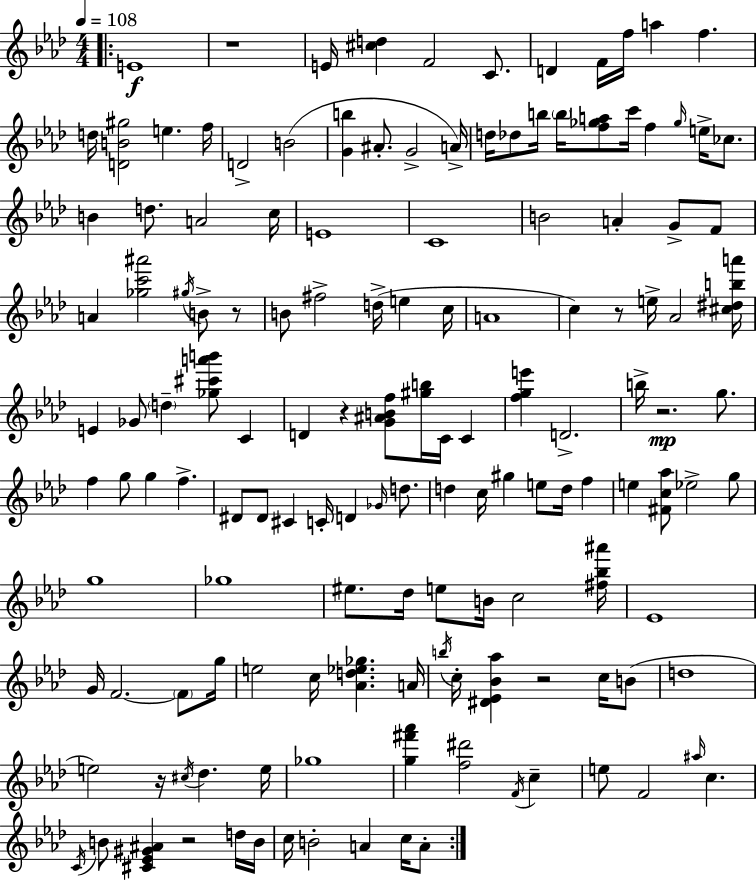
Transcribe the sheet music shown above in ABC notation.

X:1
T:
M:4/4
L:1/8
Q:1/4=108
K:Fm
|: !f!=E8 | z8 | =E/2 [^c=d]2 F4 =C3/2 | =D2 F/2 f/2 =a2 f3 |
=d/2 [=D=B^g]4 =e3 f/2 | !accent!=D4 (=B4 | [G=b]2 .^A3/2 !accent!G4 !accent!=A/2) | =d/2 _d =b/2 =b/2 [f_g=a] c'/2 f2 {_g/2} !accent!=e/2 _c3/2 |
=B2 =d3/2 =A4 c/2 | =E8 | C8 | =B4 .=A2 !accent!G F |
=A2 [_gc'^a']4 {/^g/2} !accent!=B z | =B !accent!^f4 (!accent!=d/2 =e2 c/2 | =A8 | c2) z !accent!=e/2 A4 [^c^d=b=a']/2 |
=E2 _G !tenuto!=d2 [_g^c'=a'=b'] =C2 | =D2 z2 [G^A=Bf] [^g=b]/2 C/2 C2 | [fg=e']2 !accent!=D6 | !accent!=b/2 !mp!z6 g3/2 |
f2 g g2 !accent!f3 | ^D ^D ^C2 .=C/2 =D2 {_G/2} =d3/2 | =d2 c/2 ^g2 =e =d/2 f2 | =e2 [^Fca] !accent!_e4 g |
g8 | _g8 | ^e3/2 d/2 =e =B/2 c4 [^f_b^a']/2 | E8 |
G/2 F6- F g/2 | =e4 c/2 [A=d_e_g]3 =A/2 | {/=b/2} .c/2 [^DE_Ba]2 z4 c/2 (=B | =d8 |
=e4) z/2 {/^c/2} d3 =e/2 | _g8 | [g^f'a']2 [=f^d']4 {/=F/2} !tenuto!c2 | =e F4 {^a/2} c3 |
{/C/2} =B [^CE^G^A]2 z4 =d/2 =B/2 | c/2 .=B4 =A2 c/2 .=A :|